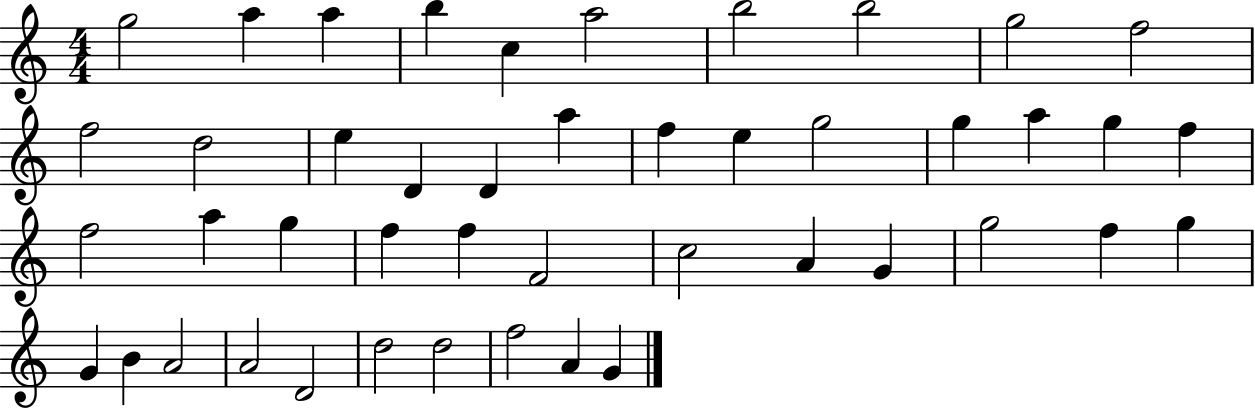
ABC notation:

X:1
T:
M:4/4
L:1/8
K:C
g4 a2 a2 | b2 c2 a4 | b4 b4 | g4 f4 |
f4 d4 | e2 D2 D2 a2 | f2 e2 g4 | g2 a2 g2 f2 |
f4 a2 g2 | f2 f2 F4 | c4 A2 G2 | g4 f2 g2 |
G2 B2 A4 | A4 D4 | d4 d4 | f4 A2 G2 |]